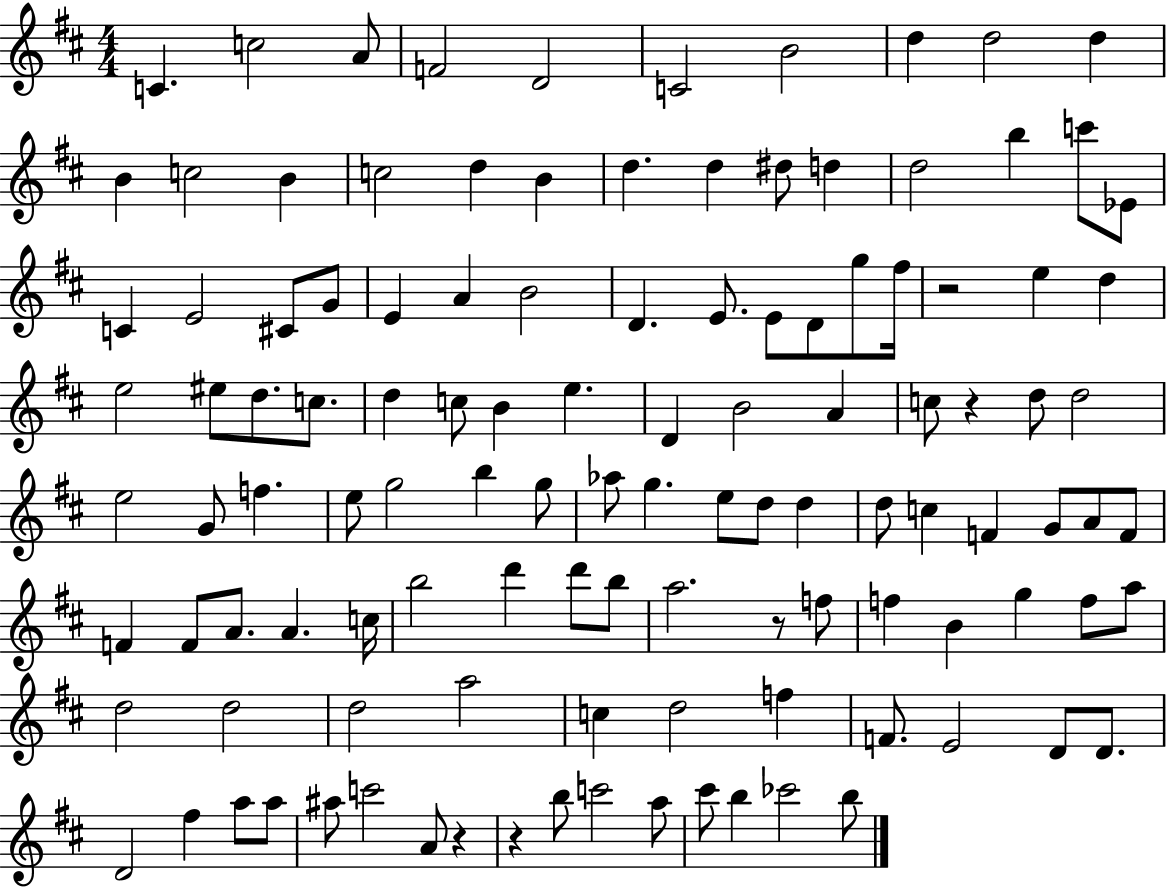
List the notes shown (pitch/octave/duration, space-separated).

C4/q. C5/h A4/e F4/h D4/h C4/h B4/h D5/q D5/h D5/q B4/q C5/h B4/q C5/h D5/q B4/q D5/q. D5/q D#5/e D5/q D5/h B5/q C6/e Eb4/e C4/q E4/h C#4/e G4/e E4/q A4/q B4/h D4/q. E4/e. E4/e D4/e G5/e F#5/s R/h E5/q D5/q E5/h E#5/e D5/e. C5/e. D5/q C5/e B4/q E5/q. D4/q B4/h A4/q C5/e R/q D5/e D5/h E5/h G4/e F5/q. E5/e G5/h B5/q G5/e Ab5/e G5/q. E5/e D5/e D5/q D5/e C5/q F4/q G4/e A4/e F4/e F4/q F4/e A4/e. A4/q. C5/s B5/h D6/q D6/e B5/e A5/h. R/e F5/e F5/q B4/q G5/q F5/e A5/e D5/h D5/h D5/h A5/h C5/q D5/h F5/q F4/e. E4/h D4/e D4/e. D4/h F#5/q A5/e A5/e A#5/e C6/h A4/e R/q R/q B5/e C6/h A5/e C#6/e B5/q Cb6/h B5/e